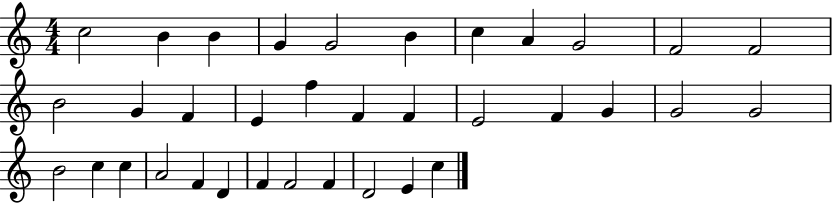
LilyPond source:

{
  \clef treble
  \numericTimeSignature
  \time 4/4
  \key c \major
  c''2 b'4 b'4 | g'4 g'2 b'4 | c''4 a'4 g'2 | f'2 f'2 | \break b'2 g'4 f'4 | e'4 f''4 f'4 f'4 | e'2 f'4 g'4 | g'2 g'2 | \break b'2 c''4 c''4 | a'2 f'4 d'4 | f'4 f'2 f'4 | d'2 e'4 c''4 | \break \bar "|."
}